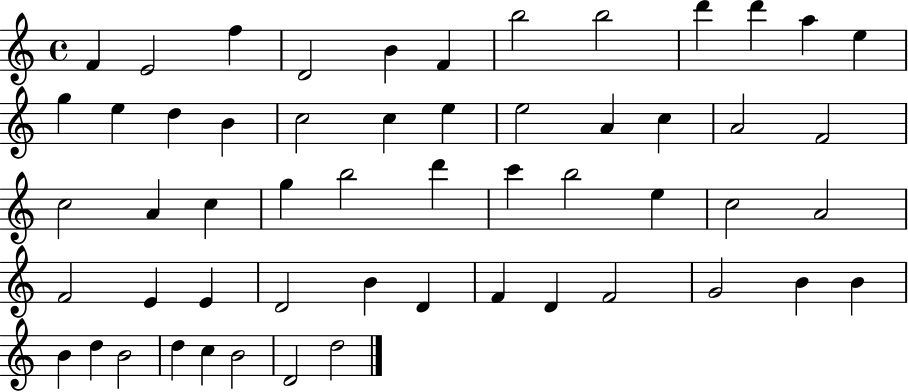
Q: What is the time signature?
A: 4/4